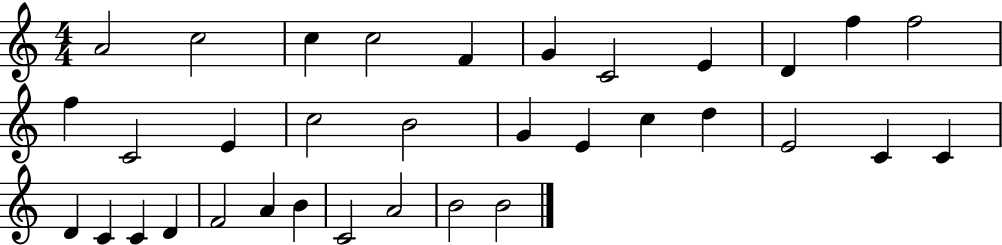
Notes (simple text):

A4/h C5/h C5/q C5/h F4/q G4/q C4/h E4/q D4/q F5/q F5/h F5/q C4/h E4/q C5/h B4/h G4/q E4/q C5/q D5/q E4/h C4/q C4/q D4/q C4/q C4/q D4/q F4/h A4/q B4/q C4/h A4/h B4/h B4/h